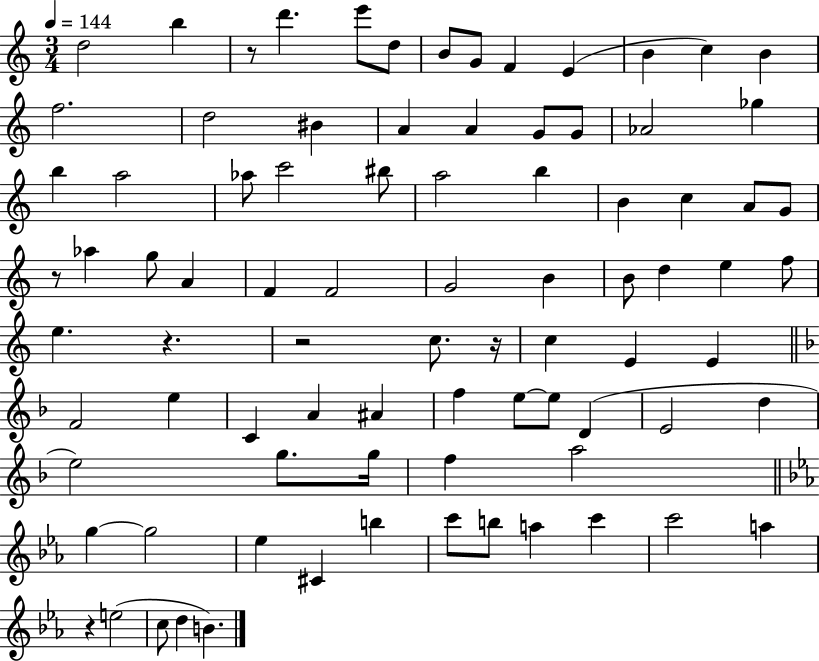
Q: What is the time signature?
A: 3/4